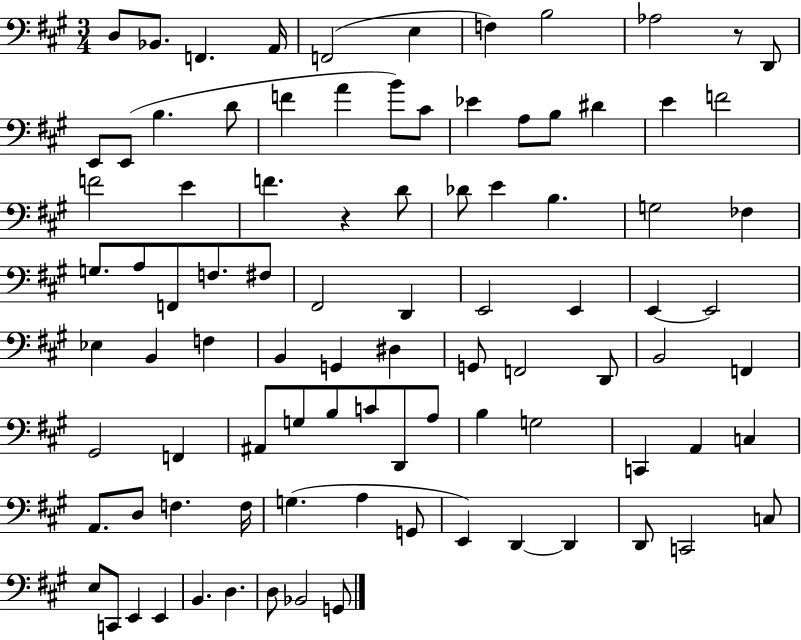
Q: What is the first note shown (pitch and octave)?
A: D3